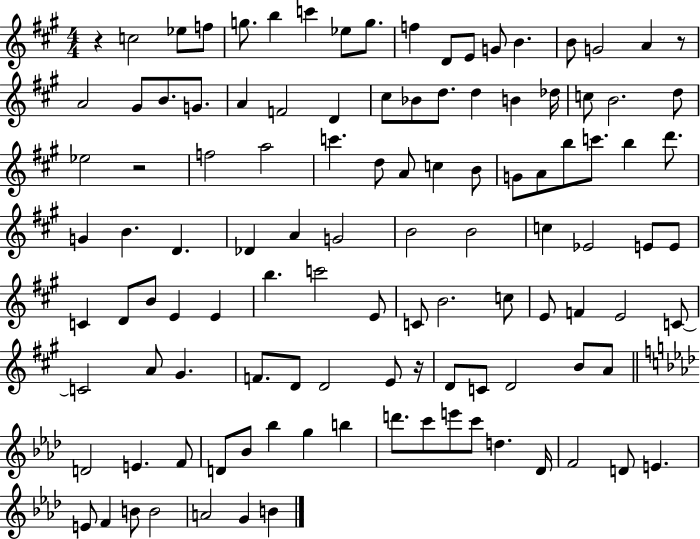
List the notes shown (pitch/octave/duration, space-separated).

R/q C5/h Eb5/e F5/e G5/e. B5/q C6/q Eb5/e G5/e. F5/q D4/e E4/e G4/e B4/q. B4/e G4/h A4/q R/e A4/h G#4/e B4/e. G4/e. A4/q F4/h D4/q C#5/e Bb4/e D5/e. D5/q B4/q Db5/s C5/e B4/h. D5/e Eb5/h R/h F5/h A5/h C6/q. D5/e A4/e C5/q B4/e G4/e A4/e B5/e C6/e. B5/q D6/e. G4/q B4/q. D4/q. Db4/q A4/q G4/h B4/h B4/h C5/q Eb4/h E4/e E4/e C4/q D4/e B4/e E4/q E4/q B5/q. C6/h E4/e C4/e B4/h. C5/e E4/e F4/q E4/h C4/e C4/h A4/e G#4/q. F4/e. D4/e D4/h E4/e R/s D4/e C4/e D4/h B4/e A4/e D4/h E4/q. F4/e D4/e Bb4/e Bb5/q G5/q B5/q D6/e. C6/e E6/e C6/e D5/q. Db4/s F4/h D4/e E4/q. E4/e F4/q B4/e B4/h A4/h G4/q B4/q